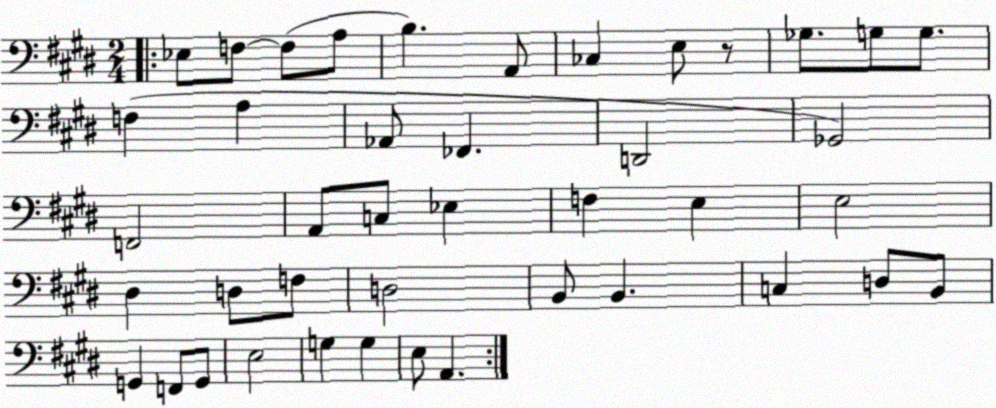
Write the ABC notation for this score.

X:1
T:
M:2/4
L:1/8
K:E clef=bass
|: _E, =F,- (=F, A, | B,3) A,, | _C,2 E, z | _G,3/2 =G, =G,3/2 |
(=F,2 A,2 | _A,, _F,,3 | =D,,4 | _G,,4) |
=F,,4 | A,, =C, _E,2 | =F,2 E,2 | E,4 |
D,2 =D, =F, | =D,4 | B,, B,,3 | =C,2 =D, B,, |
=G,,2 =F,, =G,, | E,4 | =G,2 =G,2 | E, A,,3 :|